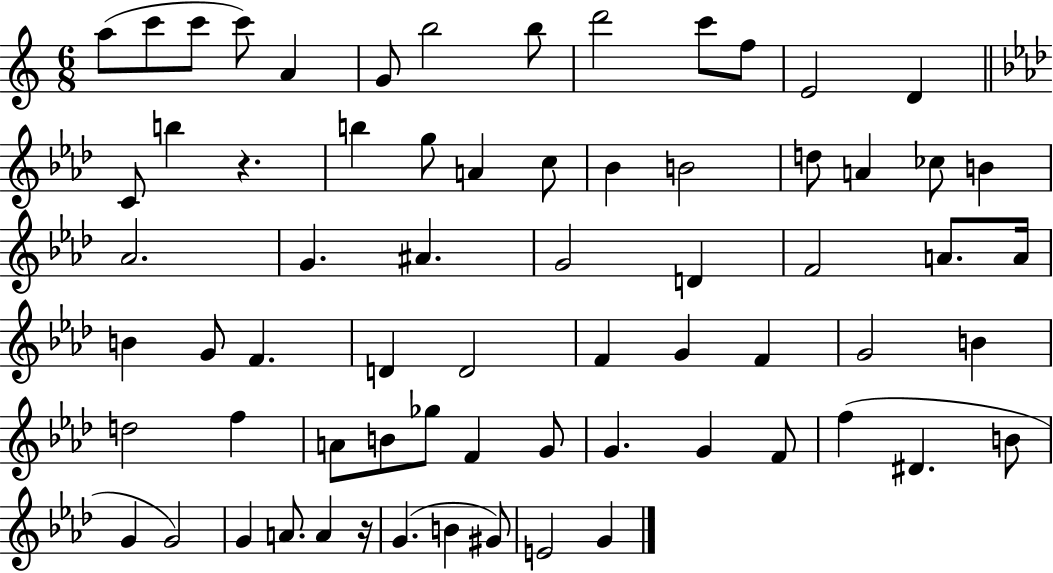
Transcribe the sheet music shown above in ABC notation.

X:1
T:
M:6/8
L:1/8
K:C
(a c' c' c') A2 | G b4 b | d'4 c' f | E4 D2 ||
K:Ab
C =b2 z3 | =b2 g =A2 c | B2 =B4 | =d =A2 _c =B2 |
A6 | G3 ^A3 | G4 =D2 | F4 =A3/2 =A/2 |
=B2 G F3 | =D2 =D4 | F2 G2 F2 | G4 =B2 |
=d4 f2 | =A =B _g F2 =G | G3 G2 F | (f2 ^D3 =B |
G2 G4) | G2 =A3/2 =A2 z/2 | (G3 =B2 ^G) | =E4 G2 |]